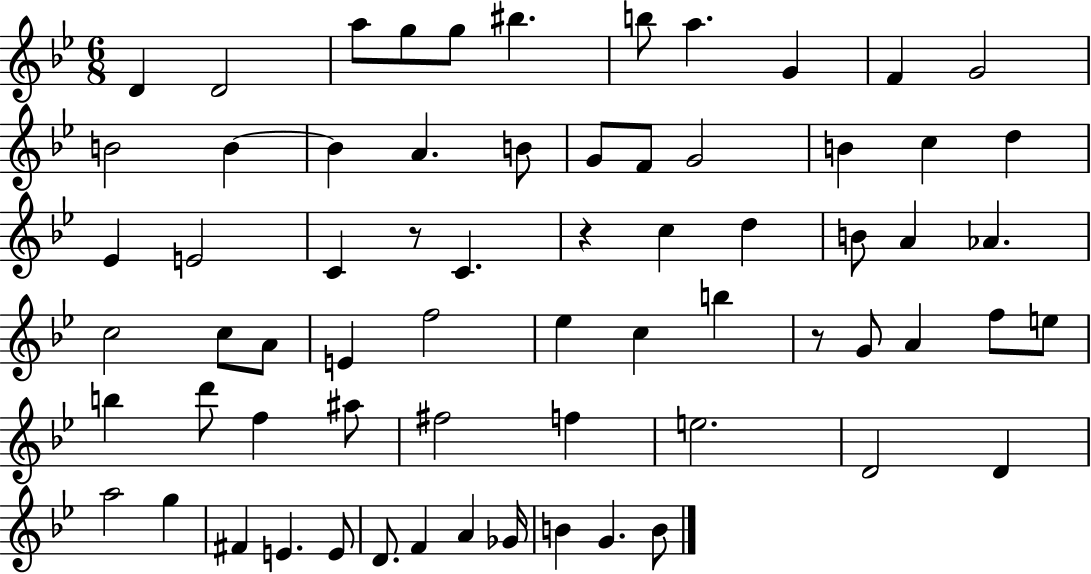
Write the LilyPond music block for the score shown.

{
  \clef treble
  \numericTimeSignature
  \time 6/8
  \key bes \major
  d'4 d'2 | a''8 g''8 g''8 bis''4. | b''8 a''4. g'4 | f'4 g'2 | \break b'2 b'4~ | b'4 a'4. b'8 | g'8 f'8 g'2 | b'4 c''4 d''4 | \break ees'4 e'2 | c'4 r8 c'4. | r4 c''4 d''4 | b'8 a'4 aes'4. | \break c''2 c''8 a'8 | e'4 f''2 | ees''4 c''4 b''4 | r8 g'8 a'4 f''8 e''8 | \break b''4 d'''8 f''4 ais''8 | fis''2 f''4 | e''2. | d'2 d'4 | \break a''2 g''4 | fis'4 e'4. e'8 | d'8. f'4 a'4 ges'16 | b'4 g'4. b'8 | \break \bar "|."
}